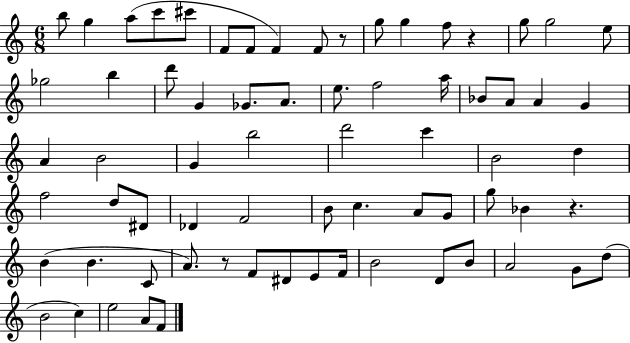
X:1
T:
M:6/8
L:1/8
K:C
b g2 (a c' ^c' | F F F2) F z | g g2 f z2 | g g4 e |
_g4 b2 | d' G2 _G3/2 A3/2 | e3/2 f4 a/2 | _B A A2 G2 |
A2 B4 | G2 b4 | d'4 c'2 | B4 d2 |
f4 d ^D | _D2 F4 | B c3 A G | g _B2 z3 |
(B2 B3 C | A3/2) z F ^D E F/2 | B4 D B | A4 G (d |
B4 c2) | e4 A F |]